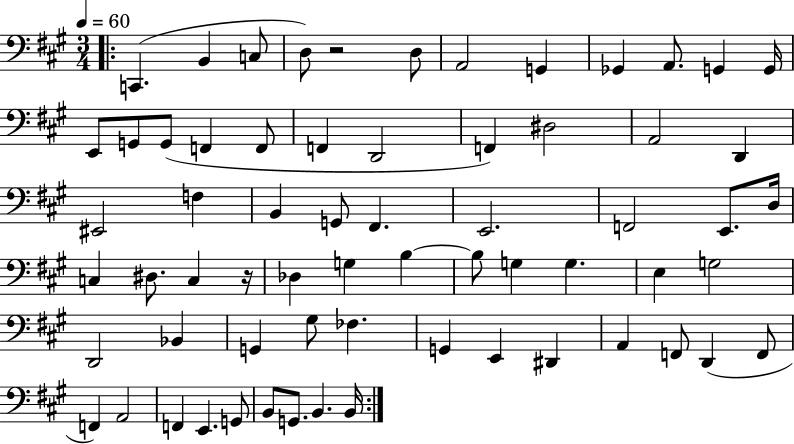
C2/q. B2/q C3/e D3/e R/h D3/e A2/h G2/q Gb2/q A2/e. G2/q G2/s E2/e G2/e G2/e F2/q F2/e F2/q D2/h F2/q D#3/h A2/h D2/q E#2/h F3/q B2/q G2/e F#2/q. E2/h. F2/h E2/e. D3/s C3/q D#3/e. C3/q R/s Db3/q G3/q B3/q B3/e G3/q G3/q. E3/q G3/h D2/h Bb2/q G2/q G#3/e Fb3/q. G2/q E2/q D#2/q A2/q F2/e D2/q F2/e F2/q A2/h F2/q E2/q. G2/e B2/e G2/e. B2/q. B2/s